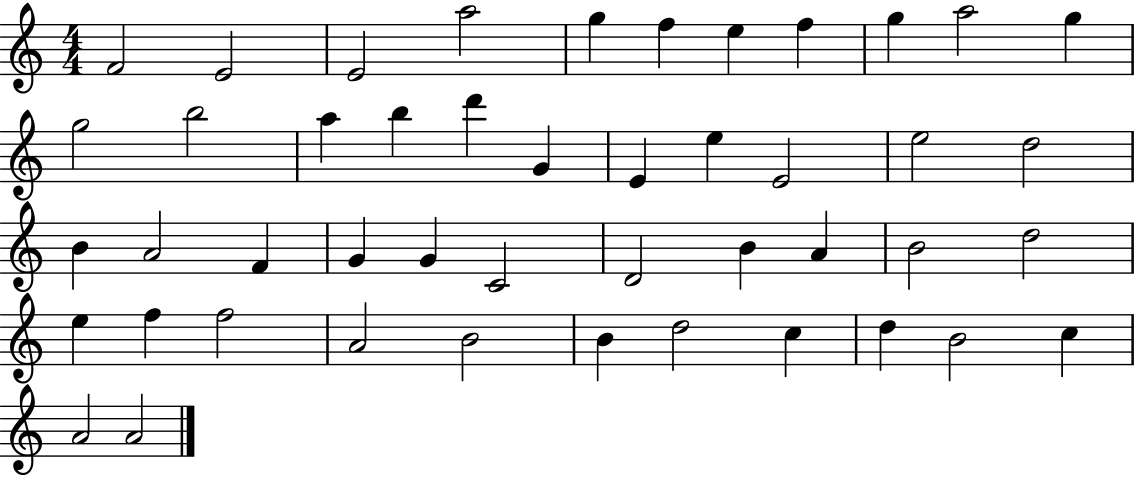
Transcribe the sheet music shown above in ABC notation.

X:1
T:
M:4/4
L:1/8
K:C
F4 E4 | E4 a4 | g2 f2 e2 f2 | g2 a4 g2 |
g4 b4 | a2 b2 d'2 G2 | E2 e2 E4 | e4 d4 |
B2 A4 F2 | G2 G2 C4 | D4 B2 A2 | B4 d4 |
e2 f2 f4 | A4 B4 | B2 d4 c2 | d2 B4 c2 |
A4 A4 |]